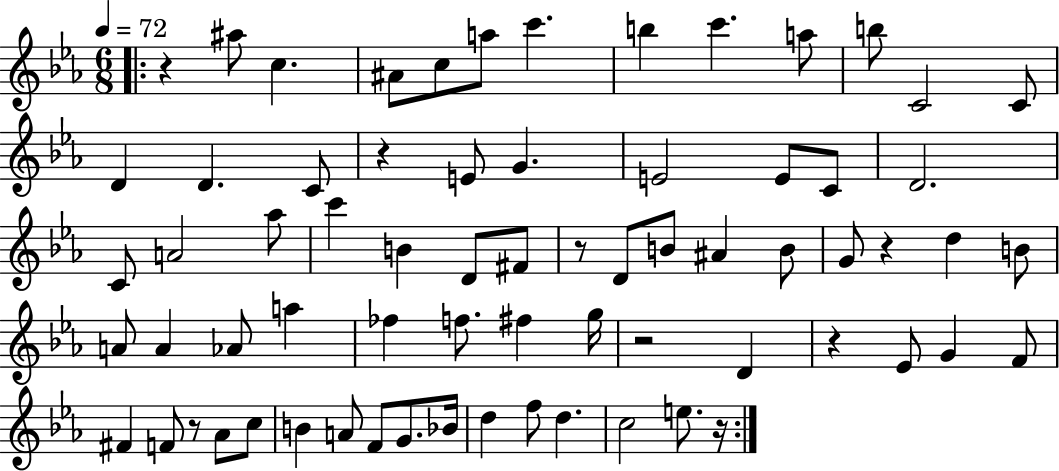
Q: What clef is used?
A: treble